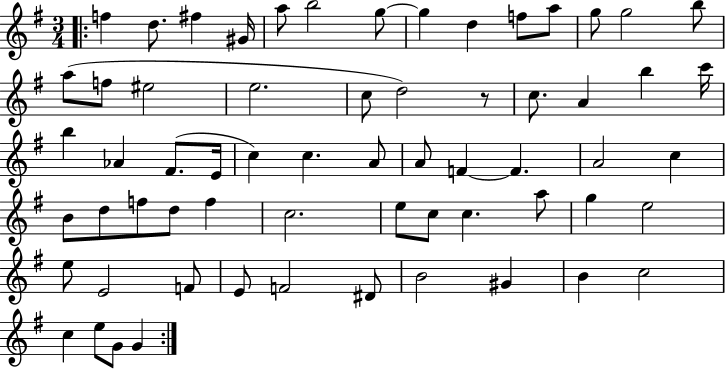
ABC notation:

X:1
T:
M:3/4
L:1/8
K:G
|: =f2 d3/2 ^f2 ^G/2 | a b4 g- | g2 d2 =f a | g g4 b |
(a =f ^e4 | e6 | c d4) z | c3/2 A2 b2 c'/2 |
b2 _A2 (F3/2 E/2 | c2) c3 A | A =F2- =F3 | A4 c2 |
B d =f d =f2 | c6 | e c c3 a | g2 e4 |
e E4 =F | E =F4 ^D | B4 ^G2 | B2 c4 |
c2 e G G2 :|